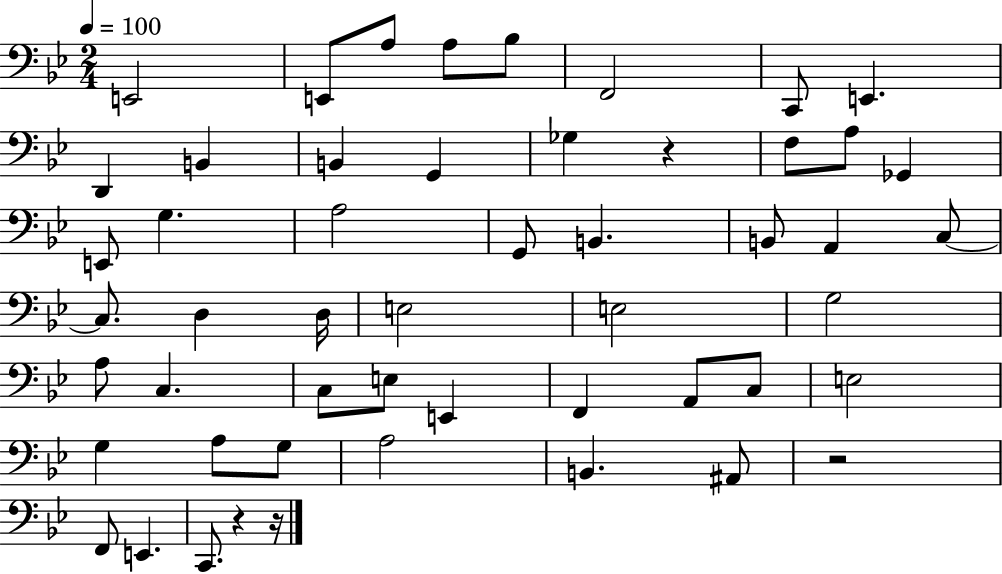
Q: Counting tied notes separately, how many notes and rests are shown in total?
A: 52